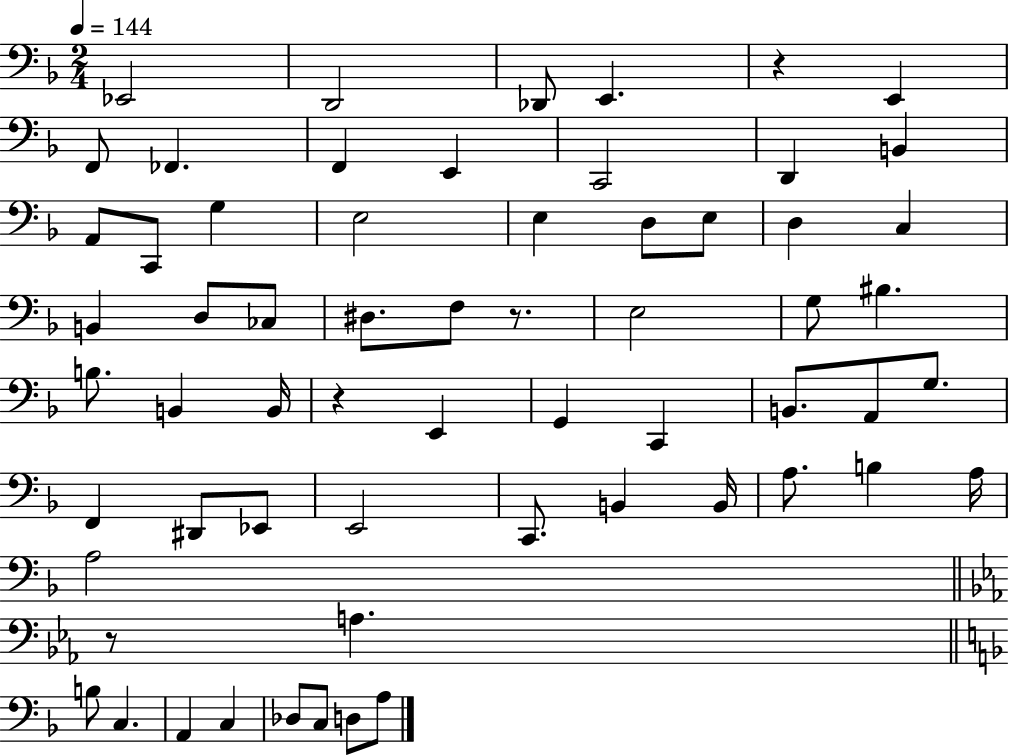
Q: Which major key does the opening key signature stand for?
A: F major